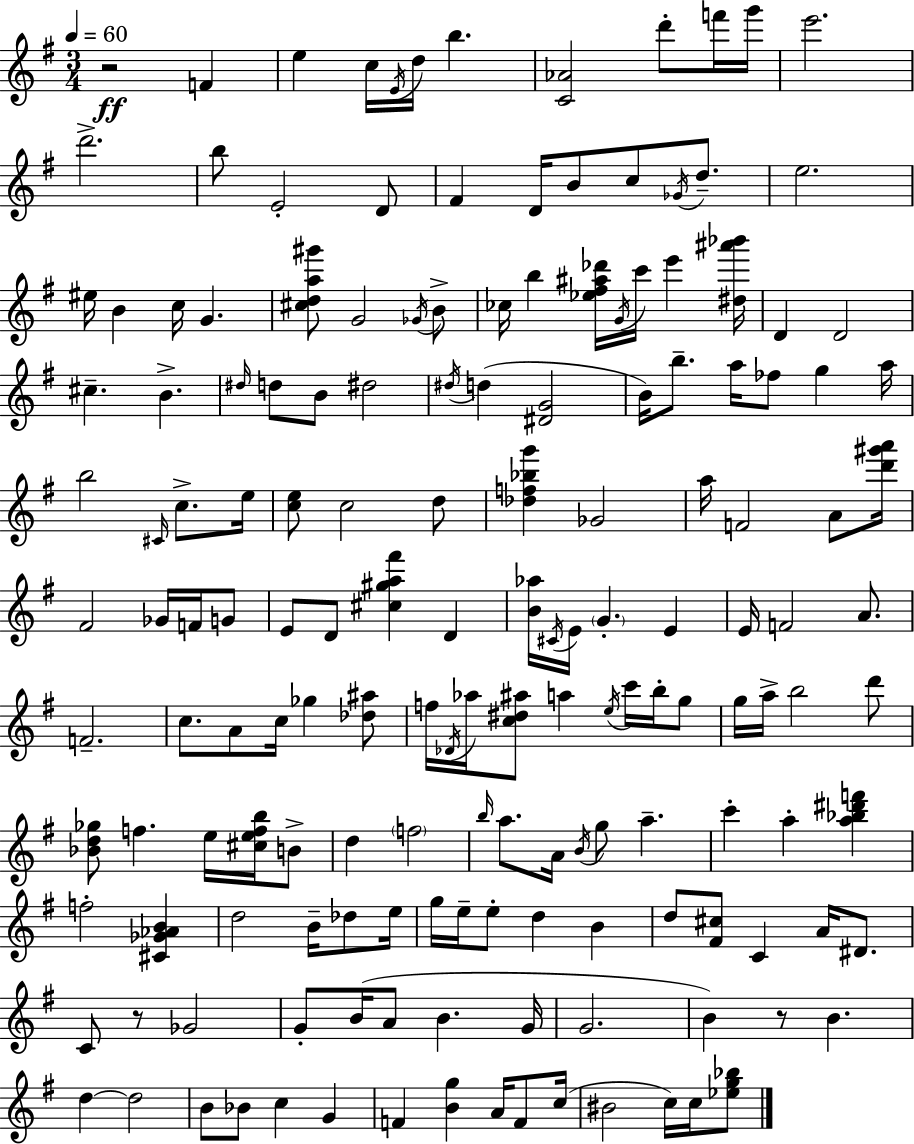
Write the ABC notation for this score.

X:1
T:
M:3/4
L:1/8
Q:1/4=60
K:G
!ff!z4 =F2 | e2 c/2 {/E/2} d/2 b3 | [C_A]4 .d' =f'/2 g'/2 | e'6 |
!accent!d'6 | b .E4 D | F2 D/2 B c {/_G/2} !tenuto!d3/2 | e6 |
^e/2 B2 c/2 G3 | [^cda^g'] =G4 {/_G/2} !accent!B | _c/2 b2 [_ef^a_d']/2 {/G/2} =c'/2 =e'2 [^d^a'_b']/2 | D2 D4 |
!tenuto!^c3 !accent!B3 | {^d/2} =d B ^d4 | {/^d/2} (=d2 [^DG]4 | B/2) !tenuto!b3/2 a/2 _f g2 a/2 |
b4 {^C/2} !accent!=c3/2 e/2 | [ce] c4 d | [_d=f_bg']2 _G4 | a/2 =F4 A [d'^g'a']/2 |
F4 _G/2 =F/2 =G | E D [^c^gaf']2 D2 | [B_a]/2 {/^C/2} E/2 .G3 E2 | E/2 =F4 A3/2 |
!tenuto!=F6 | c3/2 A c/2 _g2 [_d^a] | =f/2 {/_D/2} _a/2 [c^d^a] =a2 {/e/2} c'/2 .b/2 g | g/2 !accent!a/2 b4 d' |
[_Bd_g] =f3 e/2 [^ce=f=b]/2 !accent!=B | d2 =f4 | {b/2} a3/2 A/2 {/B/2} g !tenuto!a3 | .c'2 .a2 [a_b^d'=f']2 |
.=f4 [^C_G_AB]2 | d4 !tenuto!B/2 _d e/2 | g/2 !tenuto!e/2 .e d2 B2 | d [F^c] =C2 A/2 ^D3/2 |
C z _G4 | .G (B/2 A B3 G/2 | G6 | B2) z B3 |
d2- d4 | B _B c2 G2 | =F2 [Bg]2 A/2 =F (c/2 | ^B4 c/2) c/2 [_eg_b] |]